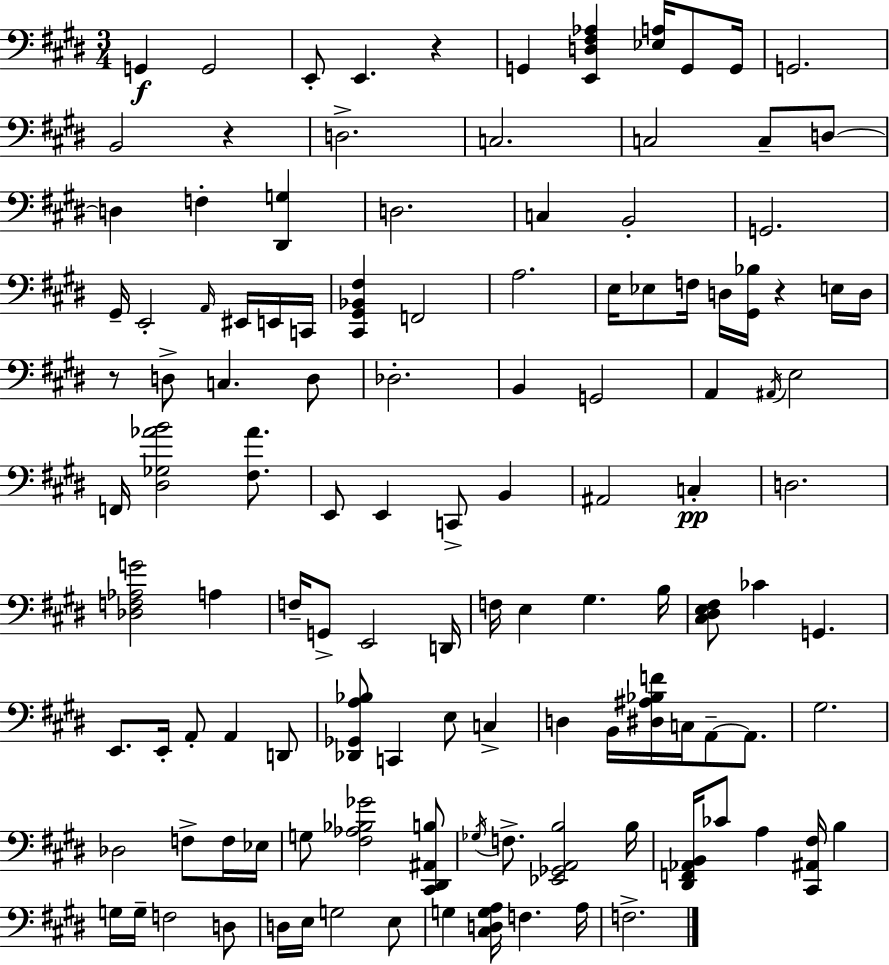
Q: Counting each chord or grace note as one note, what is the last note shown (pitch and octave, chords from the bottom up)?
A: F3